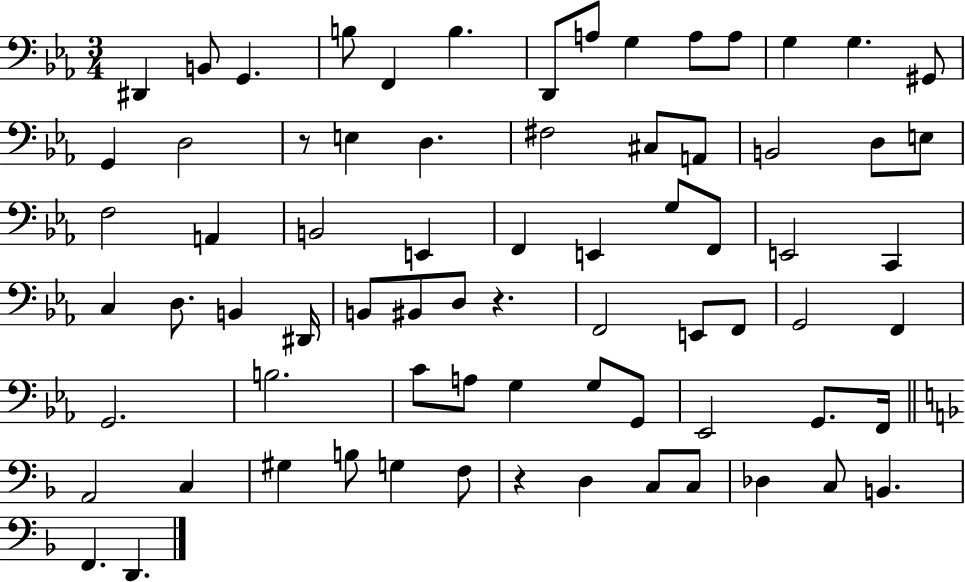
D#2/q B2/e G2/q. B3/e F2/q B3/q. D2/e A3/e G3/q A3/e A3/e G3/q G3/q. G#2/e G2/q D3/h R/e E3/q D3/q. F#3/h C#3/e A2/e B2/h D3/e E3/e F3/h A2/q B2/h E2/q F2/q E2/q G3/e F2/e E2/h C2/q C3/q D3/e. B2/q D#2/s B2/e B#2/e D3/e R/q. F2/h E2/e F2/e G2/h F2/q G2/h. B3/h. C4/e A3/e G3/q G3/e G2/e Eb2/h G2/e. F2/s A2/h C3/q G#3/q B3/e G3/q F3/e R/q D3/q C3/e C3/e Db3/q C3/e B2/q. F2/q. D2/q.